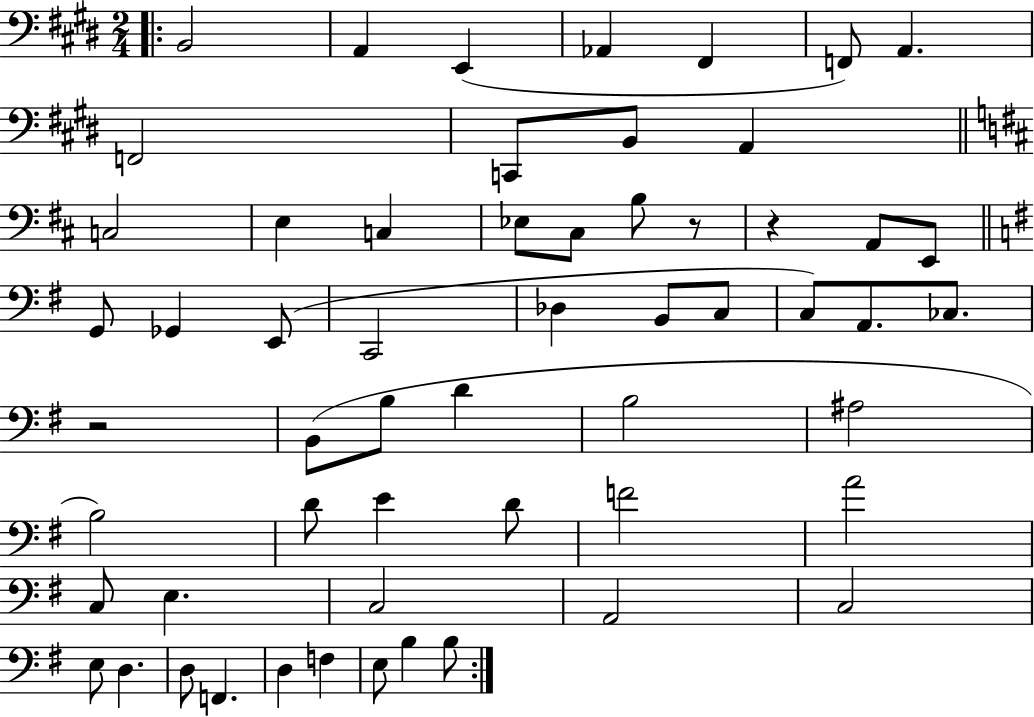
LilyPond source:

{
  \clef bass
  \numericTimeSignature
  \time 2/4
  \key e \major
  \repeat volta 2 { \bar ".|:" b,2 | a,4 e,4( | aes,4 fis,4 | f,8) a,4. | \break f,2 | c,8 b,8 a,4 | \bar "||" \break \key b \minor c2 | e4 c4 | ees8 cis8 b8 r8 | r4 a,8 e,8 | \break \bar "||" \break \key e \minor g,8 ges,4 e,8( | c,2 | des4 b,8 c8 | c8) a,8. ces8. | \break r2 | b,8( b8 d'4 | b2 | ais2 | \break b2) | d'8 e'4 d'8 | f'2 | a'2 | \break c8 e4. | c2 | a,2 | c2 | \break e8 d4. | d8 f,4. | d4 f4 | e8 b4 b8 | \break }
}